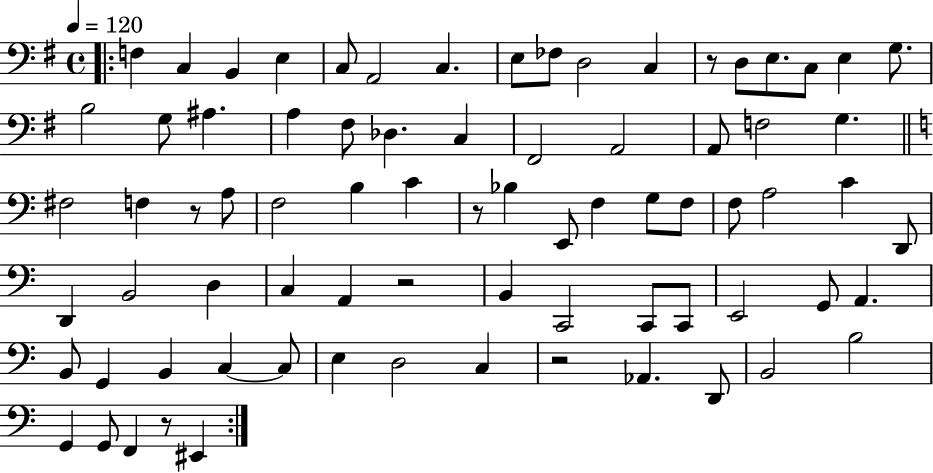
F3/q C3/q B2/q E3/q C3/e A2/h C3/q. E3/e Fb3/e D3/h C3/q R/e D3/e E3/e. C3/e E3/q G3/e. B3/h G3/e A#3/q. A3/q F#3/e Db3/q. C3/q F#2/h A2/h A2/e F3/h G3/q. F#3/h F3/q R/e A3/e F3/h B3/q C4/q R/e Bb3/q E2/e F3/q G3/e F3/e F3/e A3/h C4/q D2/e D2/q B2/h D3/q C3/q A2/q R/h B2/q C2/h C2/e C2/e E2/h G2/e A2/q. B2/e G2/q B2/q C3/q C3/e E3/q D3/h C3/q R/h Ab2/q. D2/e B2/h B3/h G2/q G2/e F2/q R/e E#2/q